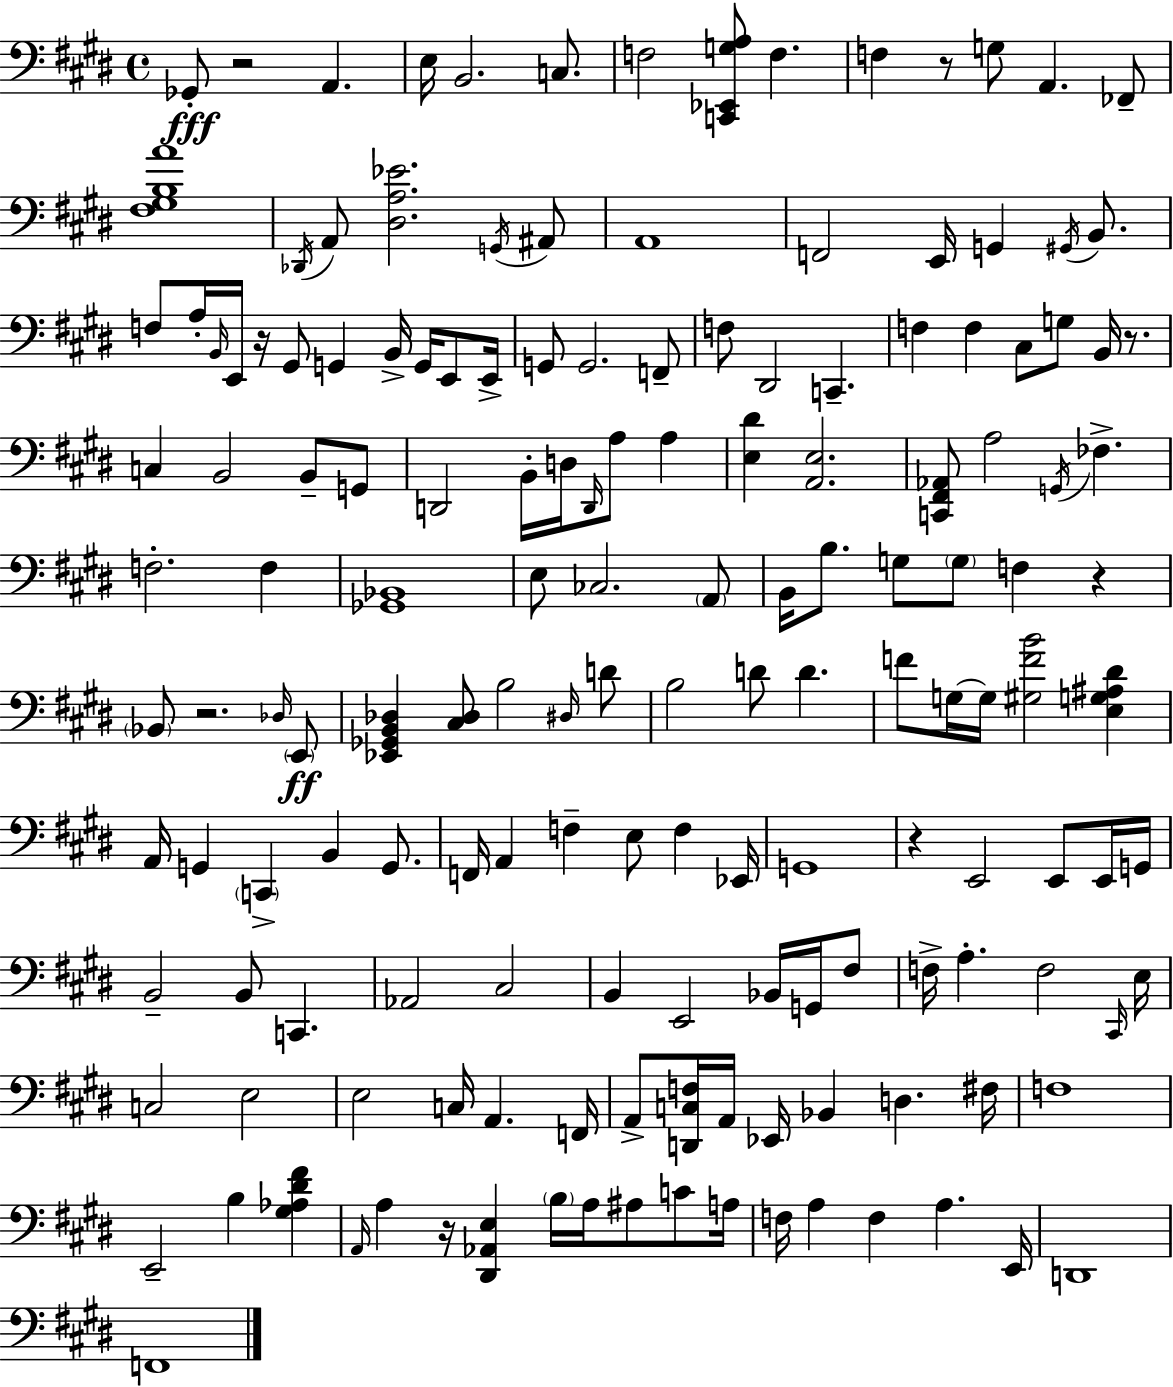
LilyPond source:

{
  \clef bass
  \time 4/4
  \defaultTimeSignature
  \key e \major
  ges,8-.\fff r2 a,4. | e16 b,2. c8. | f2 <c, ees, g a>8 f4. | f4 r8 g8 a,4. fes,8-- | \break <fis gis b a'>1 | \acciaccatura { des,16 } a,8 <dis a ees'>2. \acciaccatura { g,16 } ais,8 | a,1 | f,2 e,16 g,4 \acciaccatura { gis,16 } b,8. | \break f8 a16-. \grace { b,16 } e,16 r16 gis,8 g,4 b,16-> g,16 e,8 e,16-> | g,8 g,2. f,8-- | f8 dis,2 c,4.-- | f4 f4 cis8 g8 b,16 r8. | \break c4 b,2 b,8-- g,8 | d,2 b,16-. d16 \grace { d,16 } a8 a4 | <e dis'>4 <a, e>2. | <c, fis, aes,>8 a2 \acciaccatura { g,16 } fes4.-> | \break f2.-. f4 | <ges, bes,>1 | e8 ces2. \parenthesize a,8 | b,16 b8. g8 \parenthesize g8 f4 r4 | \break \parenthesize bes,8 r2. \grace { des16 }\ff \parenthesize e,8 | <ees, ges, b, des>4 <cis des>8 b2 \grace { dis16 } d'8 | b2 d'8 d'4. | f'8 g16~ g16 <gis f' b'>2 <e g ais dis'>4 | \break a,16 g,4 \parenthesize c,4-> b,4 g,8. | f,16 a,4 f4-- e8 f4 ees,16 | g,1 | r4 e,2 e,8 e,16 g,16 | \break b,2-- b,8 c,4. | aes,2 cis2 | b,4 e,2 bes,16 g,16 fis8 | f16-> a4.-. f2 \grace { cis,16 } e16 | \break c2 e2 | e2 c16 a,4. f,16 | a,8-> <d, c f>16 a,16 ees,16 bes,4 d4. fis16 | f1 | \break e,2-- b4 <gis aes dis' fis'>4 | \grace { a,16 } a4 r16 <dis, aes, e>4 \parenthesize b16 a16 ais8 c'8 a16 | f16 a4 f4 a4. e,16 | d,1 | \break f,1 | \bar "|."
}